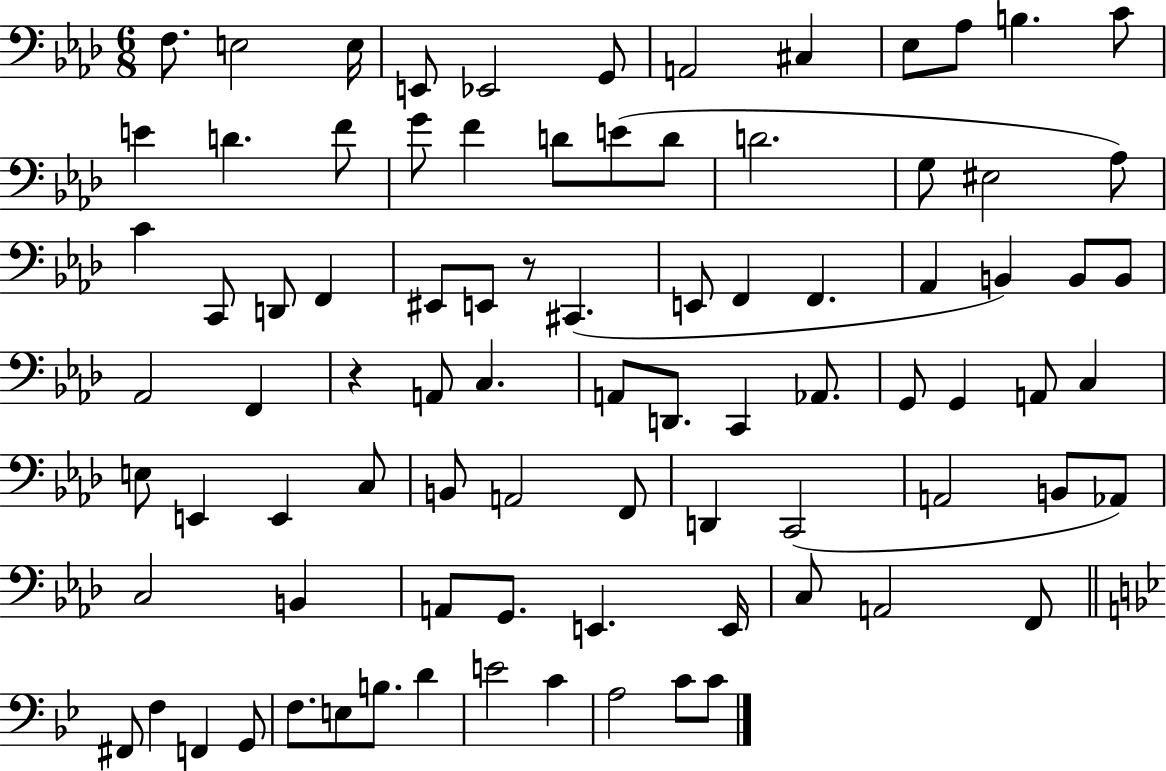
F3/e. E3/h E3/s E2/e Eb2/h G2/e A2/h C#3/q Eb3/e Ab3/e B3/q. C4/e E4/q D4/q. F4/e G4/e F4/q D4/e E4/e D4/e D4/h. G3/e E#3/h Ab3/e C4/q C2/e D2/e F2/q E#2/e E2/e R/e C#2/q. E2/e F2/q F2/q. Ab2/q B2/q B2/e B2/e Ab2/h F2/q R/q A2/e C3/q. A2/e D2/e. C2/q Ab2/e. G2/e G2/q A2/e C3/q E3/e E2/q E2/q C3/e B2/e A2/h F2/e D2/q C2/h A2/h B2/e Ab2/e C3/h B2/q A2/e G2/e. E2/q. E2/s C3/e A2/h F2/e F#2/e F3/q F2/q G2/e F3/e. E3/e B3/e. D4/q E4/h C4/q A3/h C4/e C4/e